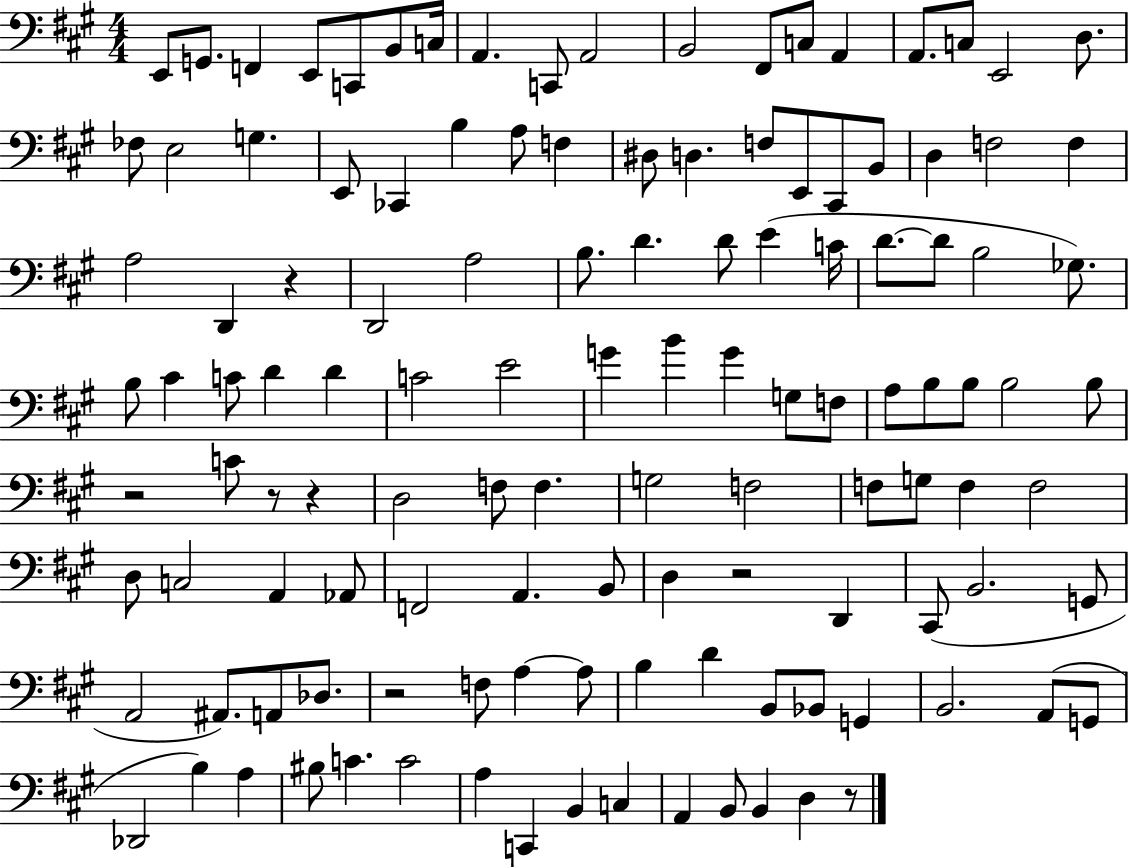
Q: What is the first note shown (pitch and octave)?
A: E2